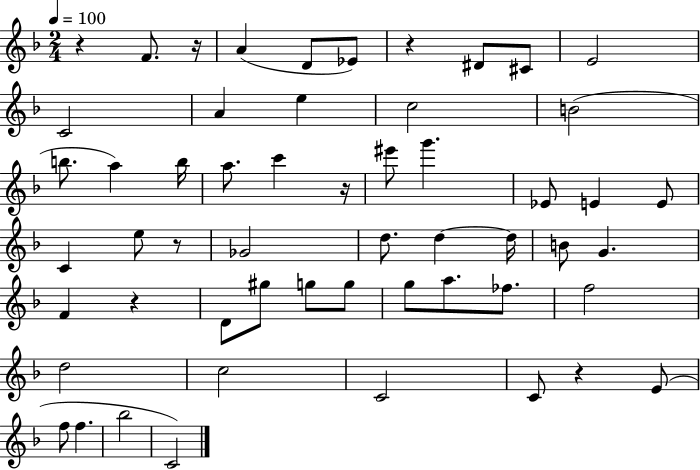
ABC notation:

X:1
T:
M:2/4
L:1/8
Q:1/4=100
K:F
z2 F3/2 z/2 | (A2 D _E) | z2 ^D ^C | E4 |
C4 | A2 e2 | c4 | (=B4 |
=b3/2 a2) =b/2 | a3/2 c'2 z/2 | ^e' g'3 | _E =E2 =E |
C2 e z | _G4 | d3/2 d2- d/2 | =B G3 |
F2 z2 | D ^g =g =g | g a3/2 _f3/2 | f4 |
d4 | c4 | C4 | C z2 (E |
f f3 | b4 | C4) |]